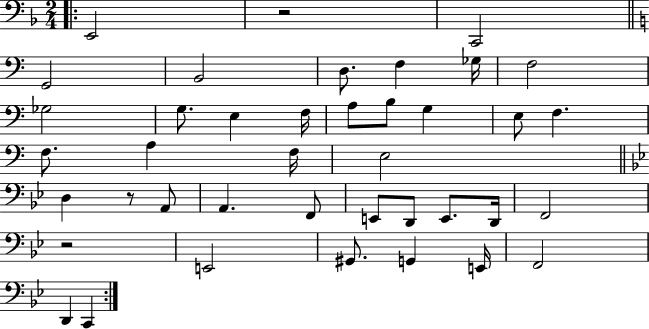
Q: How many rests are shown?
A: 3